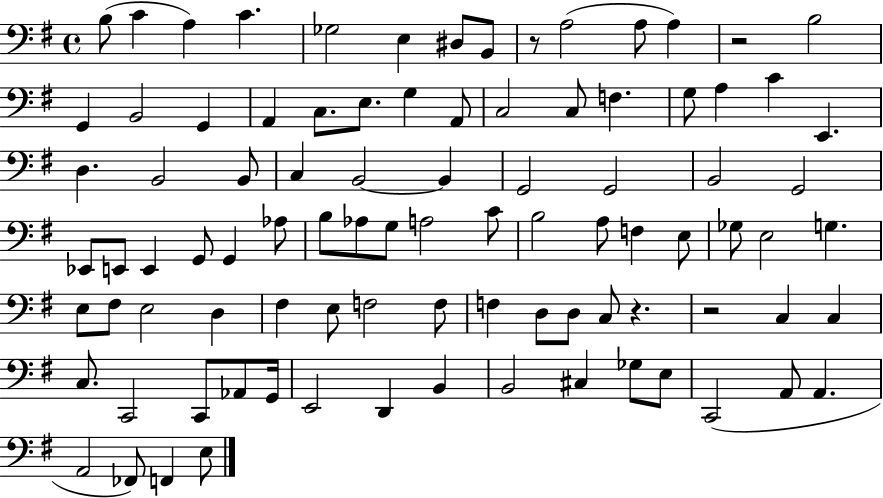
X:1
T:
M:C
L:1/8
K:G clef=bass
(B, C2 A,2) C3 | _G,4 E,2 ^D, B,, | z (A,4 A, A,2) | z4 B,4 |
G,,2 B,,4 G,,2 | A,,2 C,3/2 E,3/2 G,2 A,, | C,4 C, =F,3 | G, A,2 C2 E,,3 |
D,3 B,,4 B,, | C,2 B,,4- B,,2 | G,,4 G,,4 | B,,4 G,,4 |
_E,, =E,, =E,,2 G,, G,,2 _A, | B, _A, G, =A,4 C | B,4 A, =F,2 E, | _G, E,4 =G,3 |
E, F, E,4 D,2 | F,2 E, =F,4 =F, | =F,2 D, D, C, z3 | z4 C,2 C,2 |
C,3/2 C,,4 C,, _A,, G,,/2 | E,,4 D,,2 B,,2 | B,,4 ^C,2 _G, E, | (C,,4 A,, A,,3 |
A,,4 _F,,) =F,,2 E, |]